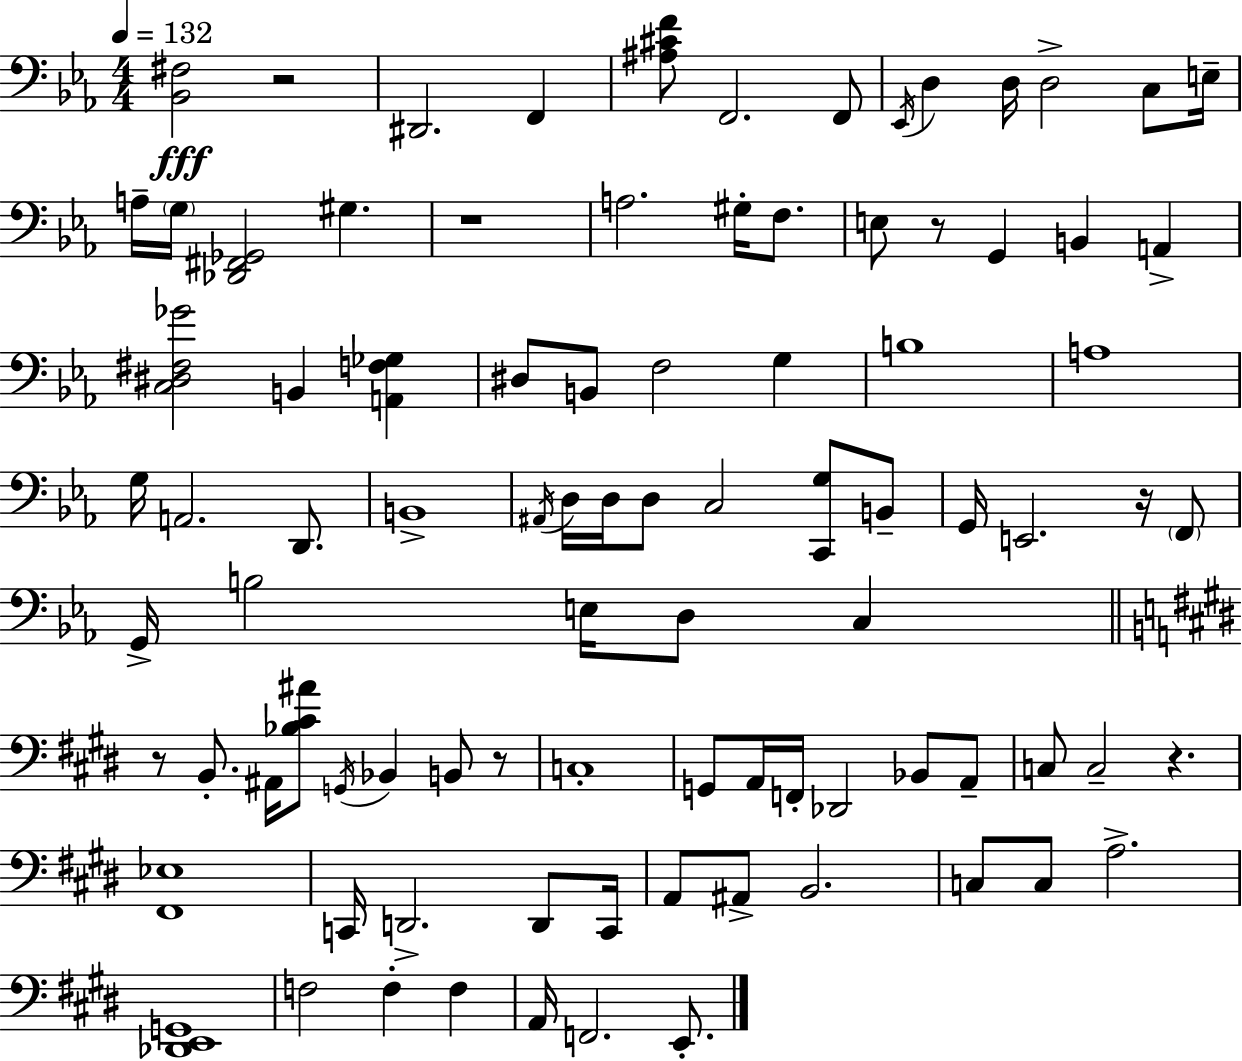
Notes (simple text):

[Bb2,F#3]/h R/h D#2/h. F2/q [A#3,C#4,F4]/e F2/h. F2/e {Eb2/s} D3/q D3/s D3/h C3/e E3/s A3/s G3/s [Db2,F#2,Gb2]/h G#3/q. R/w A3/h. G#3/s F3/e. E3/e R/e G2/q B2/q A2/q [C3,D#3,F#3,Gb4]/h B2/q [A2,F3,Gb3]/q D#3/e B2/e F3/h G3/q B3/w A3/w G3/s A2/h. D2/e. B2/w {A#2/s} D3/s D3/s D3/e C3/h [C2,G3]/e B2/e G2/s E2/h. R/s F2/e G2/s B3/h E3/s D3/e C3/q R/e B2/e. A#2/s [Bb3,C#4,A#4]/e {G2/s} Bb2/q B2/e R/e C3/w G2/e A2/s F2/s Db2/h Bb2/e A2/e C3/e C3/h R/q. [F#2,Eb3]/w C2/s D2/h. D2/e C2/s A2/e A#2/e B2/h. C3/e C3/e A3/h. [Db2,E2,G2]/w F3/h F3/q F3/q A2/s F2/h. E2/e.